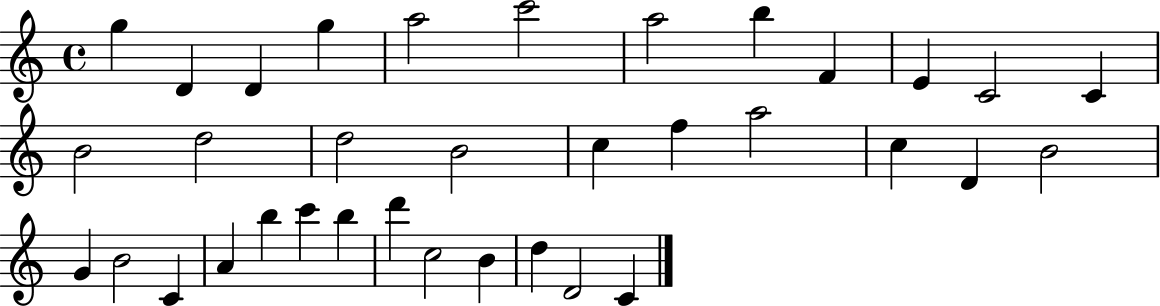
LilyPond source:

{
  \clef treble
  \time 4/4
  \defaultTimeSignature
  \key c \major
  g''4 d'4 d'4 g''4 | a''2 c'''2 | a''2 b''4 f'4 | e'4 c'2 c'4 | \break b'2 d''2 | d''2 b'2 | c''4 f''4 a''2 | c''4 d'4 b'2 | \break g'4 b'2 c'4 | a'4 b''4 c'''4 b''4 | d'''4 c''2 b'4 | d''4 d'2 c'4 | \break \bar "|."
}